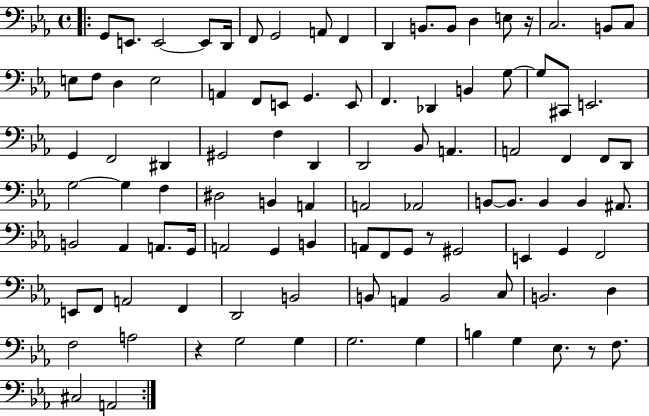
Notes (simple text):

G2/e E2/e. E2/h E2/e D2/s F2/e G2/h A2/e F2/q D2/q B2/e. B2/e D3/q E3/e R/s C3/h. B2/e C3/e E3/e F3/e D3/q E3/h A2/q F2/e E2/e G2/q. E2/e F2/q. Db2/q B2/q G3/e G3/e C#2/e E2/h. G2/q F2/h D#2/q G#2/h F3/q D2/q D2/h Bb2/e A2/q. A2/h F2/q F2/e D2/e G3/h G3/q F3/q D#3/h B2/q A2/q A2/h Ab2/h B2/e B2/e. B2/q B2/q A#2/e. B2/h Ab2/q A2/e. G2/s A2/h G2/q B2/q A2/e F2/e G2/e R/e G#2/h E2/q G2/q F2/h E2/e F2/e A2/h F2/q D2/h B2/h B2/e A2/q B2/h C3/e B2/h. D3/q F3/h A3/h R/q G3/h G3/q G3/h. G3/q B3/q G3/q Eb3/e. R/e F3/e. C#3/h A2/h